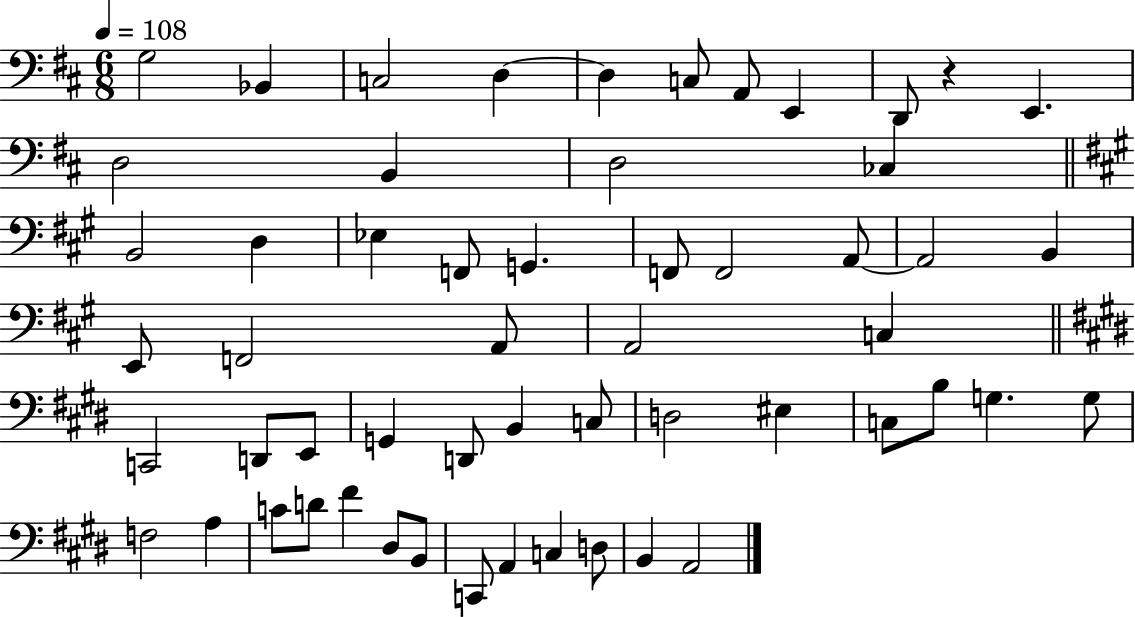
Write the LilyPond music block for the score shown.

{
  \clef bass
  \numericTimeSignature
  \time 6/8
  \key d \major
  \tempo 4 = 108
  g2 bes,4 | c2 d4~ | d4 c8 a,8 e,4 | d,8 r4 e,4. | \break d2 b,4 | d2 ces4 | \bar "||" \break \key a \major b,2 d4 | ees4 f,8 g,4. | f,8 f,2 a,8~ | a,2 b,4 | \break e,8 f,2 a,8 | a,2 c4 | \bar "||" \break \key e \major c,2 d,8 e,8 | g,4 d,8 b,4 c8 | d2 eis4 | c8 b8 g4. g8 | \break f2 a4 | c'8 d'8 fis'4 dis8 b,8 | c,8 a,4 c4 d8 | b,4 a,2 | \break \bar "|."
}